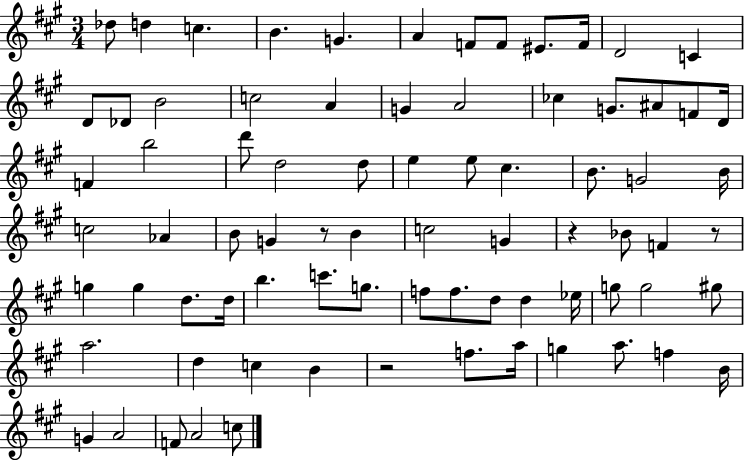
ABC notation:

X:1
T:
M:3/4
L:1/8
K:A
_d =d2 =c3 | B3 =G3 | A2 =F =F ^E3/2 =F/2 | D4 =C2 |
D _D B4 | =c4 A2 | =G2 A4 | _c2 =G3/2 ^A =F D/2 |
=F2 b4 | d' d4 d | e2 e c3 | B3/2 =G4 B/2 |
=c4 _A2 | B =G2 z B2 | =c4 =G2 | z2 _B =F2 z |
=g2 =g2 d3/2 d/2 | b3 =c'3/2 =g3/2 | =f =f3/2 d d2 _e/2 | =g =g4 ^g |
a6 | d2 =c2 B2 | z4 =f3/2 a/2 | =g2 a3/2 =f2 B/2 |
=G2 A4 | =F A4 =c |]